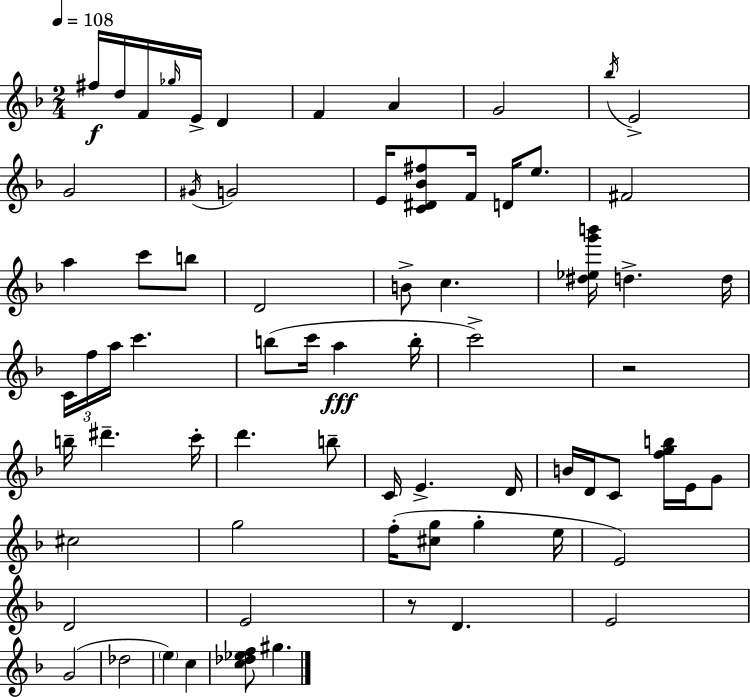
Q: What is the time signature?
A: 2/4